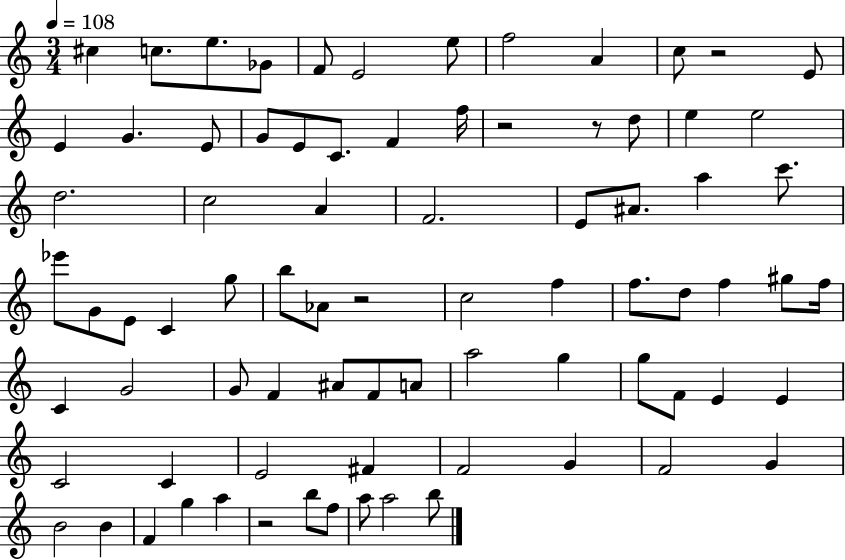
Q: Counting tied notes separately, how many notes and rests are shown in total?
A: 80